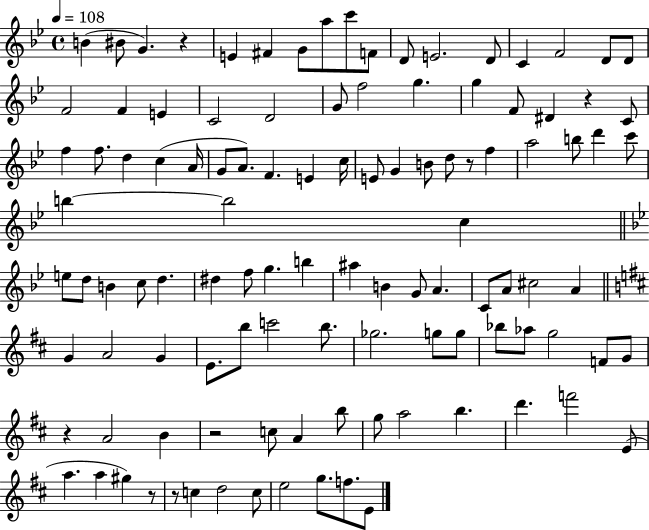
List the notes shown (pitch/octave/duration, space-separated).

B4/q B#4/e G4/q. R/q E4/q F#4/q G4/e A5/e C6/e F4/e D4/e E4/h. D4/e C4/q F4/h D4/e D4/e F4/h F4/q E4/q C4/h D4/h G4/e F5/h G5/q. G5/q F4/e D#4/q R/q C4/e F5/q F5/e. D5/q C5/q A4/s G4/e A4/e. F4/q. E4/q C5/s E4/e G4/q B4/e D5/e R/e F5/q A5/h B5/e D6/q C6/e B5/q B5/h C5/q E5/e D5/e B4/q C5/e D5/q. D#5/q F5/e G5/q. B5/q A#5/q B4/q G4/e A4/q. C4/e A4/e C#5/h A4/q G4/q A4/h G4/q E4/e. B5/e C6/h B5/e. Gb5/h. G5/e G5/e Bb5/e Ab5/e G5/h F4/e G4/e R/q A4/h B4/q R/h C5/e A4/q B5/e G5/e A5/h B5/q. D6/q. F6/h E4/e A5/q. A5/q G#5/q R/e R/e C5/q D5/h C5/e E5/h G5/e. F5/e. E4/e